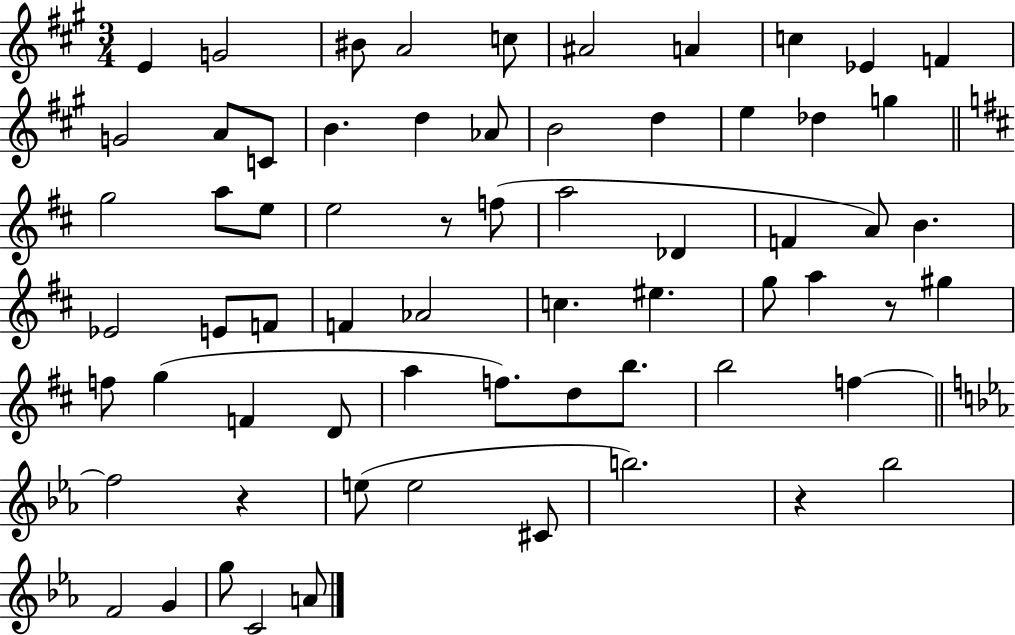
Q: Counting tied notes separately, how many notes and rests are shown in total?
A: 66